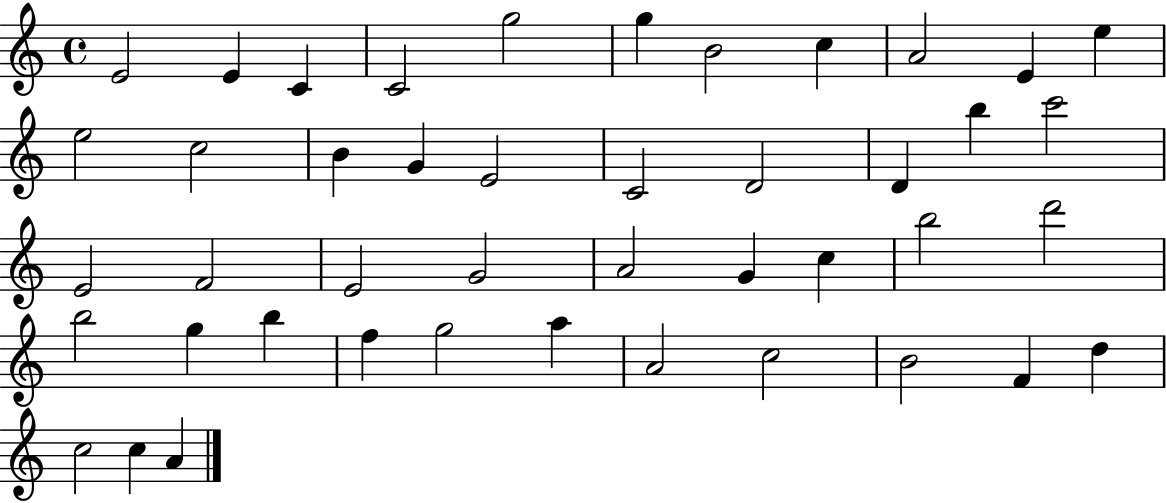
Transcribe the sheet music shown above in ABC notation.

X:1
T:
M:C
L:1/8
K:C
E4 E2 C2 | C4 g4 | g2 B4 c2 | A4 E2 e2 |
e4 c4 | B2 G2 E4 | C4 D4 | D2 b2 c'4 |
E4 F4 | E4 G4 | A4 G2 c2 | b4 d'4 |
b4 g2 b2 | f2 g4 a2 | A4 c4 | B4 F2 d2 |
c4 c2 A2 |]